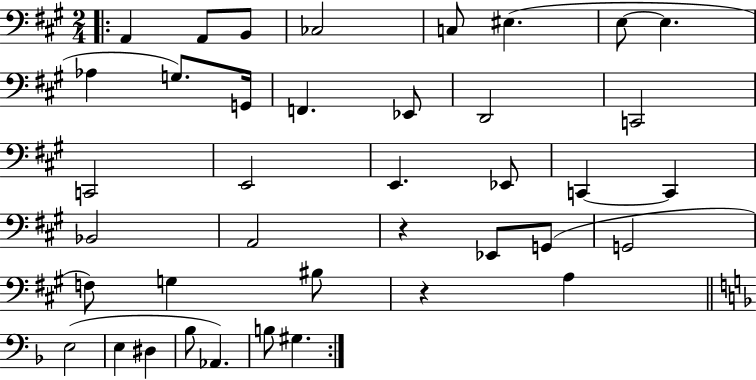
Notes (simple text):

A2/q A2/e B2/e Cb3/h C3/e E#3/q. E3/e E3/q. Ab3/q G3/e. G2/s F2/q. Eb2/e D2/h C2/h C2/h E2/h E2/q. Eb2/e C2/q C2/q Bb2/h A2/h R/q Eb2/e G2/e G2/h F3/e G3/q B#3/e R/q A3/q E3/h E3/q D#3/q Bb3/e Ab2/q. B3/e G#3/q.